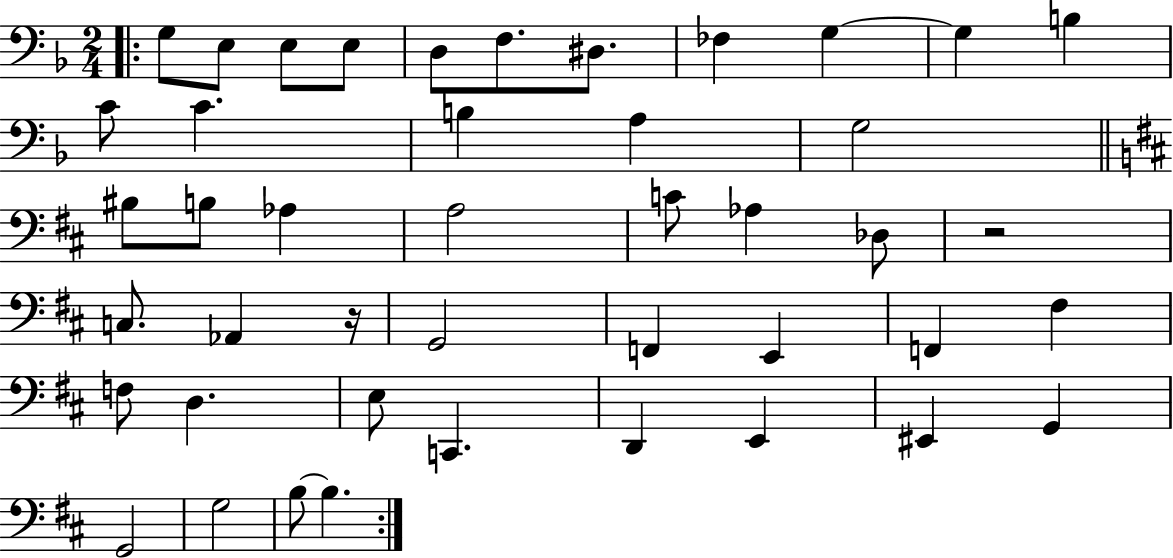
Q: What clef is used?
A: bass